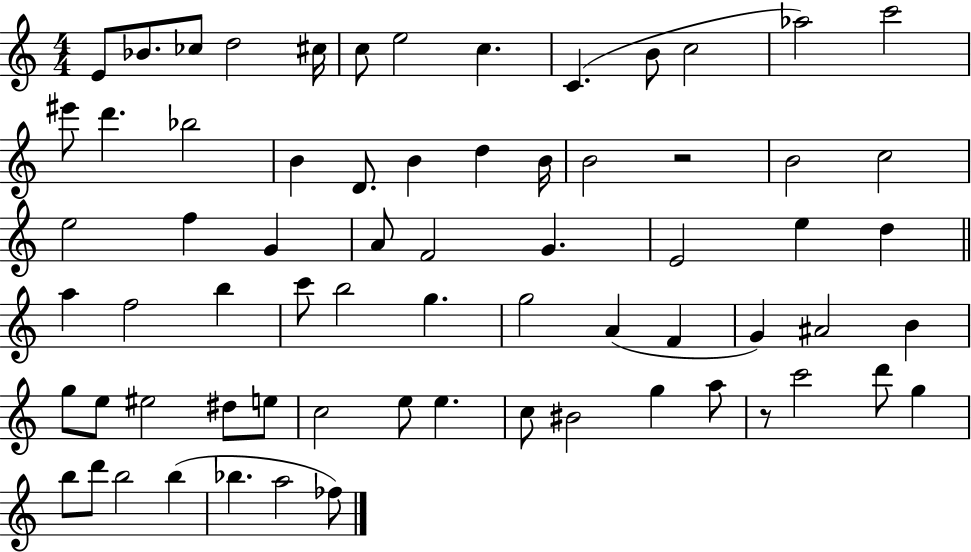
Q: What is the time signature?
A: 4/4